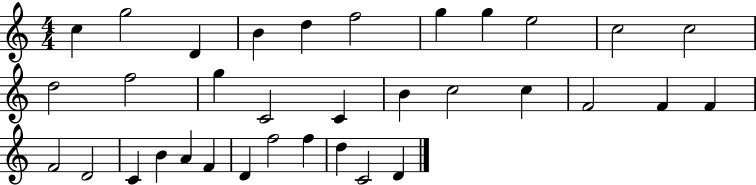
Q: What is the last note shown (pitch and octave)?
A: D4